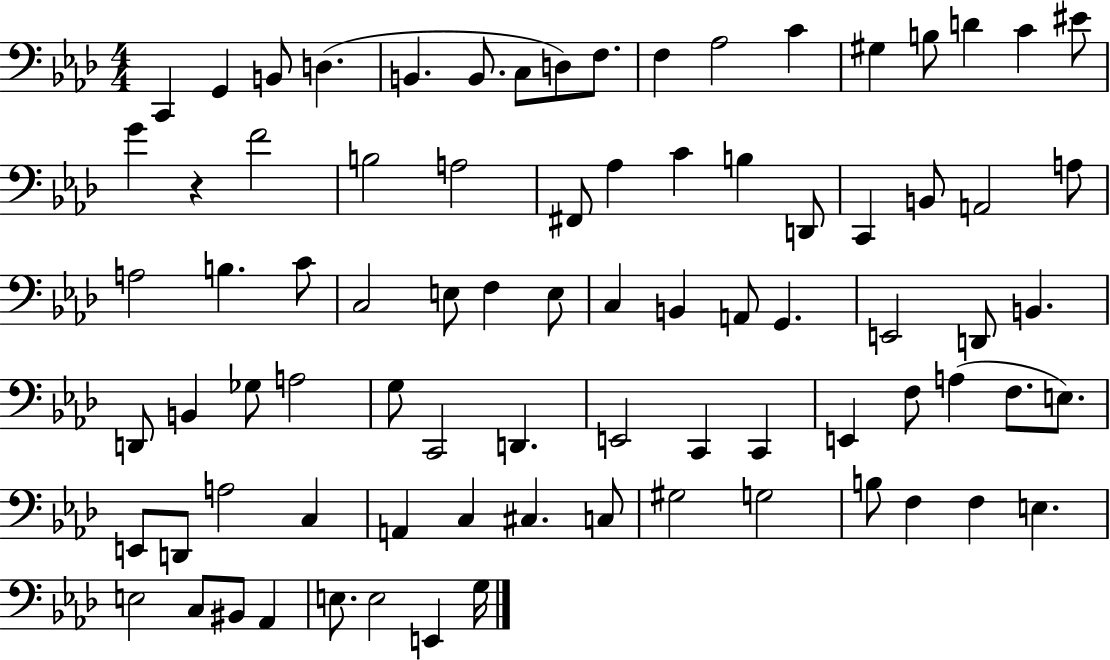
C2/q G2/q B2/e D3/q. B2/q. B2/e. C3/e D3/e F3/e. F3/q Ab3/h C4/q G#3/q B3/e D4/q C4/q E#4/e G4/q R/q F4/h B3/h A3/h F#2/e Ab3/q C4/q B3/q D2/e C2/q B2/e A2/h A3/e A3/h B3/q. C4/e C3/h E3/e F3/q E3/e C3/q B2/q A2/e G2/q. E2/h D2/e B2/q. D2/e B2/q Gb3/e A3/h G3/e C2/h D2/q. E2/h C2/q C2/q E2/q F3/e A3/q F3/e. E3/e. E2/e D2/e A3/h C3/q A2/q C3/q C#3/q. C3/e G#3/h G3/h B3/e F3/q F3/q E3/q. E3/h C3/e B#2/e Ab2/q E3/e. E3/h E2/q G3/s